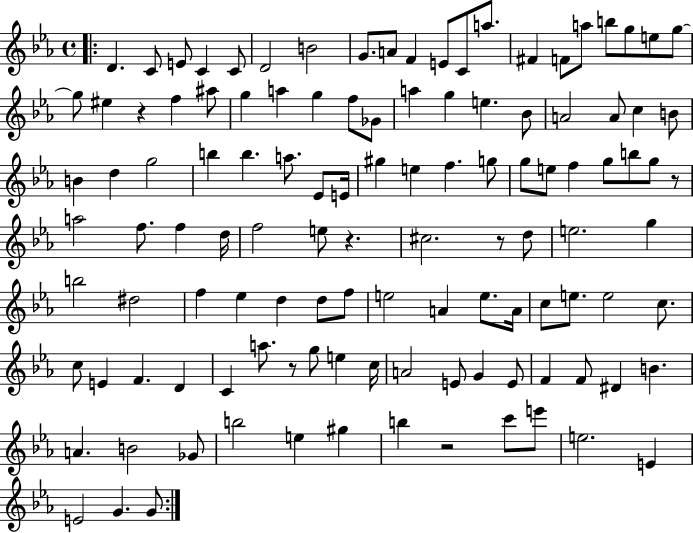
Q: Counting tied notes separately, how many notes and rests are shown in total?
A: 117